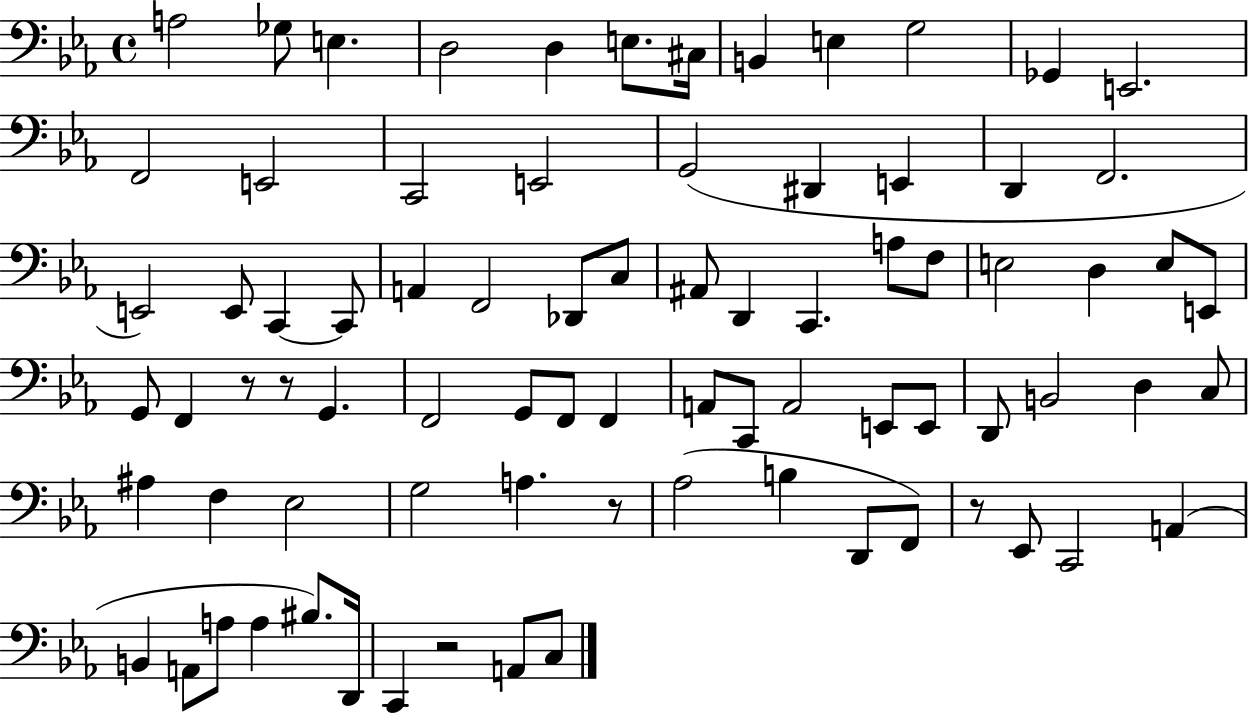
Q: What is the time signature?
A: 4/4